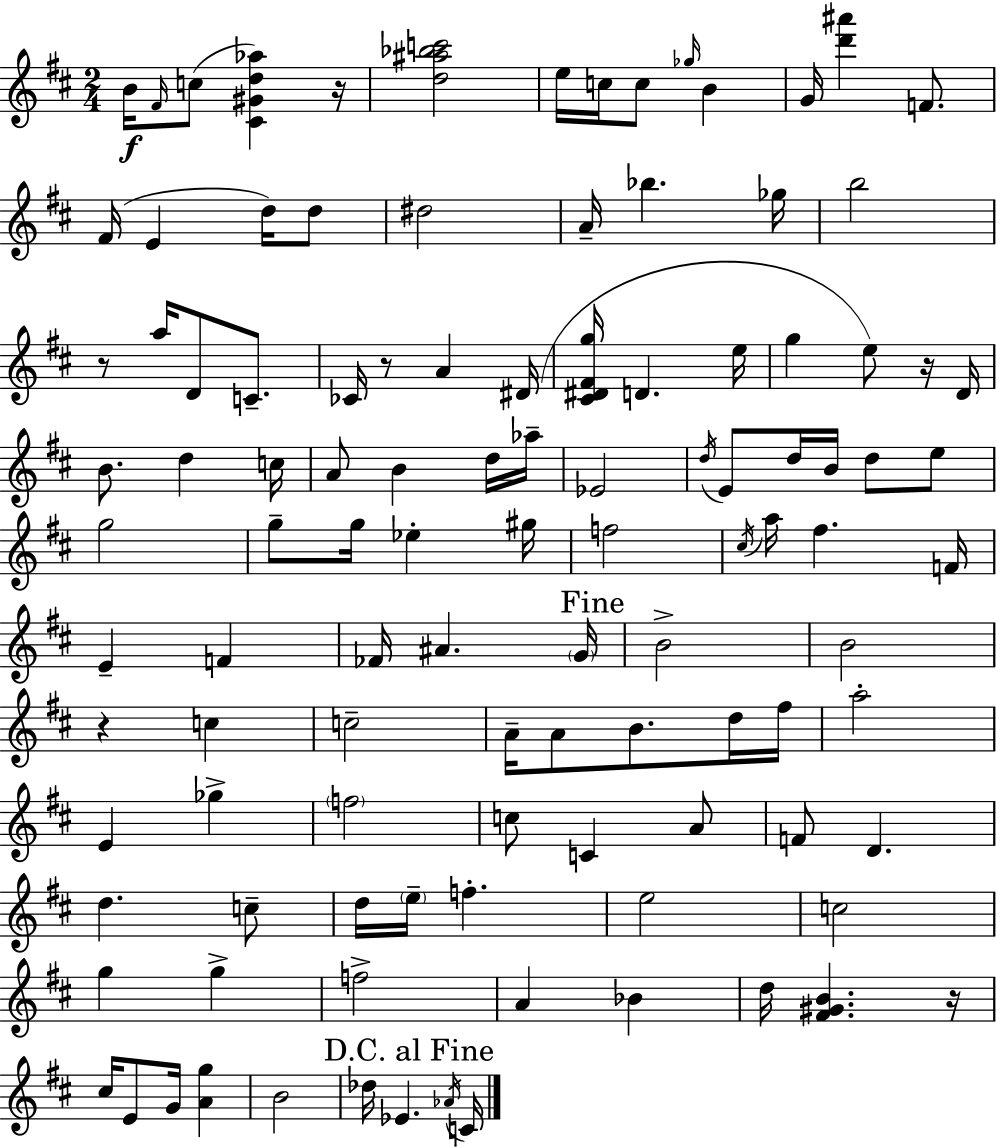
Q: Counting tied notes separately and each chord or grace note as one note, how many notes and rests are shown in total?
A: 110